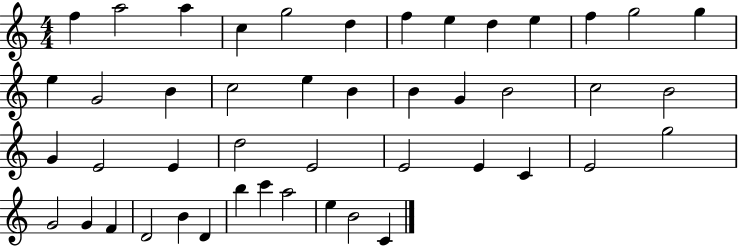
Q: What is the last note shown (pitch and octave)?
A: C4